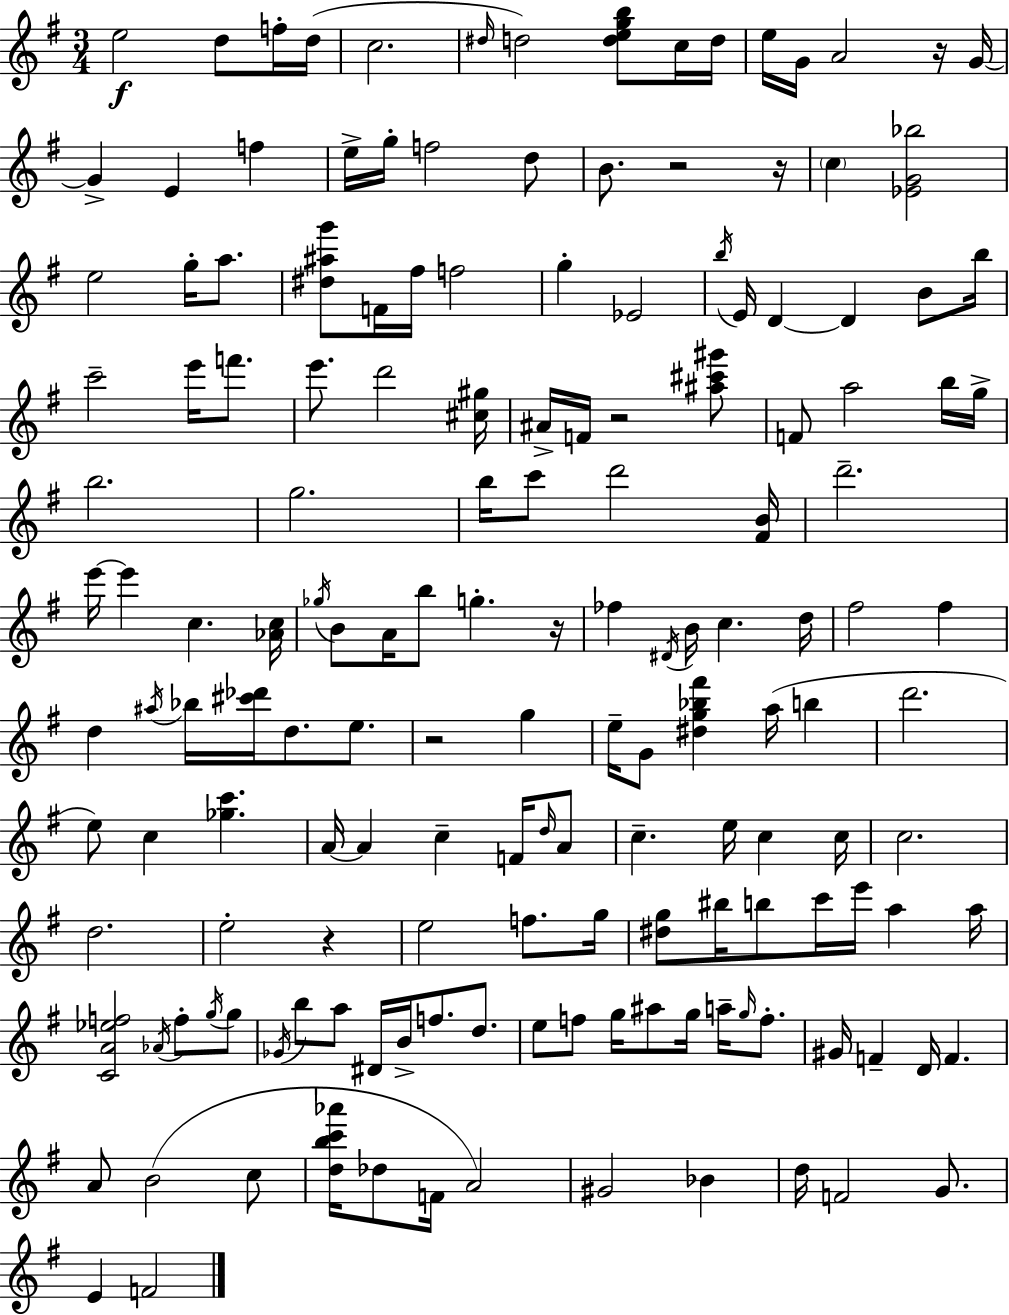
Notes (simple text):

E5/h D5/e F5/s D5/s C5/h. {D#5/s} D5/h [D5,E5,G5,B5]/e C5/s D5/s E5/s G4/s A4/h R/s G4/s G4/q E4/q F5/q E5/s G5/s F5/h D5/e B4/e. R/h R/s C5/q [Eb4,G4,Bb5]/h E5/h G5/s A5/e. [D#5,A#5,G6]/e F4/s F#5/s F5/h G5/q Eb4/h {B5/s} E4/s D4/q D4/q B4/e B5/s C6/h E6/s F6/e. E6/e. D6/h [C#5,G#5]/s A#4/s F4/s R/h [A#5,C#6,G#6]/e F4/e A5/h B5/s G5/s B5/h. G5/h. B5/s C6/e D6/h [F#4,B4]/s D6/h. E6/s E6/q C5/q. [Ab4,C5]/s {Gb5/s} B4/e A4/s B5/e G5/q. R/s Fb5/q {D#4/s} B4/s C5/q. D5/s F#5/h F#5/q D5/q {A#5/s} Bb5/s [C#6,Db6]/s D5/e. E5/e. R/h G5/q E5/s G4/e [D#5,G5,Bb5,F#6]/q A5/s B5/q D6/h. E5/e C5/q [Gb5,C6]/q. A4/s A4/q C5/q F4/s {D5/s} A4/e C5/q. E5/s C5/q C5/s C5/h. D5/h. E5/h R/q E5/h F5/e. G5/s [D#5,G5]/e B#5/s B5/e C6/s E6/s A5/q A5/s [C4,A4,Eb5,F5]/h {Ab4/s} F5/e {G5/s} G5/e {Gb4/s} B5/e A5/e D#4/s B4/s F5/e. D5/e. E5/e F5/e G5/s A#5/e G5/s A5/s {G5/s} F5/e. G#4/s F4/q D4/s F4/q. A4/e B4/h C5/e [D5,B5,C6,Ab6]/s Db5/e F4/s A4/h G#4/h Bb4/q D5/s F4/h G4/e. E4/q F4/h